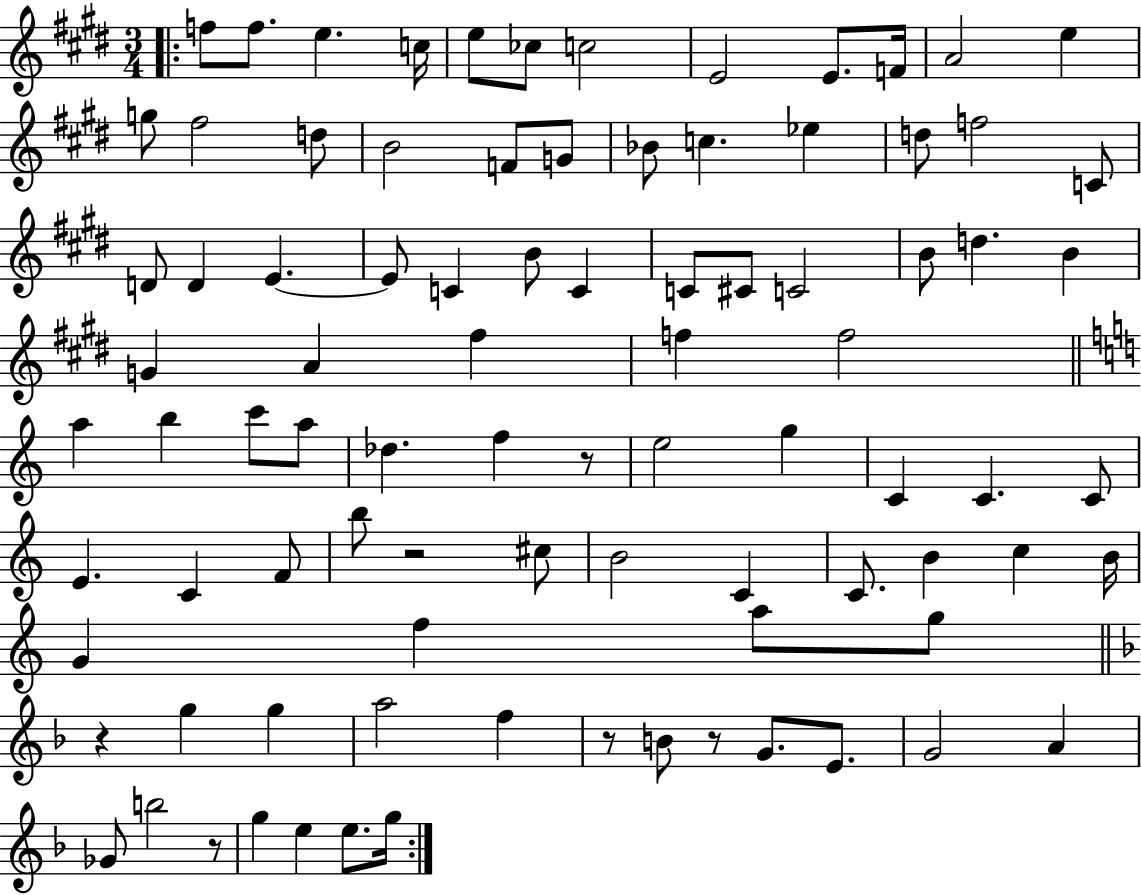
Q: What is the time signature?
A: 3/4